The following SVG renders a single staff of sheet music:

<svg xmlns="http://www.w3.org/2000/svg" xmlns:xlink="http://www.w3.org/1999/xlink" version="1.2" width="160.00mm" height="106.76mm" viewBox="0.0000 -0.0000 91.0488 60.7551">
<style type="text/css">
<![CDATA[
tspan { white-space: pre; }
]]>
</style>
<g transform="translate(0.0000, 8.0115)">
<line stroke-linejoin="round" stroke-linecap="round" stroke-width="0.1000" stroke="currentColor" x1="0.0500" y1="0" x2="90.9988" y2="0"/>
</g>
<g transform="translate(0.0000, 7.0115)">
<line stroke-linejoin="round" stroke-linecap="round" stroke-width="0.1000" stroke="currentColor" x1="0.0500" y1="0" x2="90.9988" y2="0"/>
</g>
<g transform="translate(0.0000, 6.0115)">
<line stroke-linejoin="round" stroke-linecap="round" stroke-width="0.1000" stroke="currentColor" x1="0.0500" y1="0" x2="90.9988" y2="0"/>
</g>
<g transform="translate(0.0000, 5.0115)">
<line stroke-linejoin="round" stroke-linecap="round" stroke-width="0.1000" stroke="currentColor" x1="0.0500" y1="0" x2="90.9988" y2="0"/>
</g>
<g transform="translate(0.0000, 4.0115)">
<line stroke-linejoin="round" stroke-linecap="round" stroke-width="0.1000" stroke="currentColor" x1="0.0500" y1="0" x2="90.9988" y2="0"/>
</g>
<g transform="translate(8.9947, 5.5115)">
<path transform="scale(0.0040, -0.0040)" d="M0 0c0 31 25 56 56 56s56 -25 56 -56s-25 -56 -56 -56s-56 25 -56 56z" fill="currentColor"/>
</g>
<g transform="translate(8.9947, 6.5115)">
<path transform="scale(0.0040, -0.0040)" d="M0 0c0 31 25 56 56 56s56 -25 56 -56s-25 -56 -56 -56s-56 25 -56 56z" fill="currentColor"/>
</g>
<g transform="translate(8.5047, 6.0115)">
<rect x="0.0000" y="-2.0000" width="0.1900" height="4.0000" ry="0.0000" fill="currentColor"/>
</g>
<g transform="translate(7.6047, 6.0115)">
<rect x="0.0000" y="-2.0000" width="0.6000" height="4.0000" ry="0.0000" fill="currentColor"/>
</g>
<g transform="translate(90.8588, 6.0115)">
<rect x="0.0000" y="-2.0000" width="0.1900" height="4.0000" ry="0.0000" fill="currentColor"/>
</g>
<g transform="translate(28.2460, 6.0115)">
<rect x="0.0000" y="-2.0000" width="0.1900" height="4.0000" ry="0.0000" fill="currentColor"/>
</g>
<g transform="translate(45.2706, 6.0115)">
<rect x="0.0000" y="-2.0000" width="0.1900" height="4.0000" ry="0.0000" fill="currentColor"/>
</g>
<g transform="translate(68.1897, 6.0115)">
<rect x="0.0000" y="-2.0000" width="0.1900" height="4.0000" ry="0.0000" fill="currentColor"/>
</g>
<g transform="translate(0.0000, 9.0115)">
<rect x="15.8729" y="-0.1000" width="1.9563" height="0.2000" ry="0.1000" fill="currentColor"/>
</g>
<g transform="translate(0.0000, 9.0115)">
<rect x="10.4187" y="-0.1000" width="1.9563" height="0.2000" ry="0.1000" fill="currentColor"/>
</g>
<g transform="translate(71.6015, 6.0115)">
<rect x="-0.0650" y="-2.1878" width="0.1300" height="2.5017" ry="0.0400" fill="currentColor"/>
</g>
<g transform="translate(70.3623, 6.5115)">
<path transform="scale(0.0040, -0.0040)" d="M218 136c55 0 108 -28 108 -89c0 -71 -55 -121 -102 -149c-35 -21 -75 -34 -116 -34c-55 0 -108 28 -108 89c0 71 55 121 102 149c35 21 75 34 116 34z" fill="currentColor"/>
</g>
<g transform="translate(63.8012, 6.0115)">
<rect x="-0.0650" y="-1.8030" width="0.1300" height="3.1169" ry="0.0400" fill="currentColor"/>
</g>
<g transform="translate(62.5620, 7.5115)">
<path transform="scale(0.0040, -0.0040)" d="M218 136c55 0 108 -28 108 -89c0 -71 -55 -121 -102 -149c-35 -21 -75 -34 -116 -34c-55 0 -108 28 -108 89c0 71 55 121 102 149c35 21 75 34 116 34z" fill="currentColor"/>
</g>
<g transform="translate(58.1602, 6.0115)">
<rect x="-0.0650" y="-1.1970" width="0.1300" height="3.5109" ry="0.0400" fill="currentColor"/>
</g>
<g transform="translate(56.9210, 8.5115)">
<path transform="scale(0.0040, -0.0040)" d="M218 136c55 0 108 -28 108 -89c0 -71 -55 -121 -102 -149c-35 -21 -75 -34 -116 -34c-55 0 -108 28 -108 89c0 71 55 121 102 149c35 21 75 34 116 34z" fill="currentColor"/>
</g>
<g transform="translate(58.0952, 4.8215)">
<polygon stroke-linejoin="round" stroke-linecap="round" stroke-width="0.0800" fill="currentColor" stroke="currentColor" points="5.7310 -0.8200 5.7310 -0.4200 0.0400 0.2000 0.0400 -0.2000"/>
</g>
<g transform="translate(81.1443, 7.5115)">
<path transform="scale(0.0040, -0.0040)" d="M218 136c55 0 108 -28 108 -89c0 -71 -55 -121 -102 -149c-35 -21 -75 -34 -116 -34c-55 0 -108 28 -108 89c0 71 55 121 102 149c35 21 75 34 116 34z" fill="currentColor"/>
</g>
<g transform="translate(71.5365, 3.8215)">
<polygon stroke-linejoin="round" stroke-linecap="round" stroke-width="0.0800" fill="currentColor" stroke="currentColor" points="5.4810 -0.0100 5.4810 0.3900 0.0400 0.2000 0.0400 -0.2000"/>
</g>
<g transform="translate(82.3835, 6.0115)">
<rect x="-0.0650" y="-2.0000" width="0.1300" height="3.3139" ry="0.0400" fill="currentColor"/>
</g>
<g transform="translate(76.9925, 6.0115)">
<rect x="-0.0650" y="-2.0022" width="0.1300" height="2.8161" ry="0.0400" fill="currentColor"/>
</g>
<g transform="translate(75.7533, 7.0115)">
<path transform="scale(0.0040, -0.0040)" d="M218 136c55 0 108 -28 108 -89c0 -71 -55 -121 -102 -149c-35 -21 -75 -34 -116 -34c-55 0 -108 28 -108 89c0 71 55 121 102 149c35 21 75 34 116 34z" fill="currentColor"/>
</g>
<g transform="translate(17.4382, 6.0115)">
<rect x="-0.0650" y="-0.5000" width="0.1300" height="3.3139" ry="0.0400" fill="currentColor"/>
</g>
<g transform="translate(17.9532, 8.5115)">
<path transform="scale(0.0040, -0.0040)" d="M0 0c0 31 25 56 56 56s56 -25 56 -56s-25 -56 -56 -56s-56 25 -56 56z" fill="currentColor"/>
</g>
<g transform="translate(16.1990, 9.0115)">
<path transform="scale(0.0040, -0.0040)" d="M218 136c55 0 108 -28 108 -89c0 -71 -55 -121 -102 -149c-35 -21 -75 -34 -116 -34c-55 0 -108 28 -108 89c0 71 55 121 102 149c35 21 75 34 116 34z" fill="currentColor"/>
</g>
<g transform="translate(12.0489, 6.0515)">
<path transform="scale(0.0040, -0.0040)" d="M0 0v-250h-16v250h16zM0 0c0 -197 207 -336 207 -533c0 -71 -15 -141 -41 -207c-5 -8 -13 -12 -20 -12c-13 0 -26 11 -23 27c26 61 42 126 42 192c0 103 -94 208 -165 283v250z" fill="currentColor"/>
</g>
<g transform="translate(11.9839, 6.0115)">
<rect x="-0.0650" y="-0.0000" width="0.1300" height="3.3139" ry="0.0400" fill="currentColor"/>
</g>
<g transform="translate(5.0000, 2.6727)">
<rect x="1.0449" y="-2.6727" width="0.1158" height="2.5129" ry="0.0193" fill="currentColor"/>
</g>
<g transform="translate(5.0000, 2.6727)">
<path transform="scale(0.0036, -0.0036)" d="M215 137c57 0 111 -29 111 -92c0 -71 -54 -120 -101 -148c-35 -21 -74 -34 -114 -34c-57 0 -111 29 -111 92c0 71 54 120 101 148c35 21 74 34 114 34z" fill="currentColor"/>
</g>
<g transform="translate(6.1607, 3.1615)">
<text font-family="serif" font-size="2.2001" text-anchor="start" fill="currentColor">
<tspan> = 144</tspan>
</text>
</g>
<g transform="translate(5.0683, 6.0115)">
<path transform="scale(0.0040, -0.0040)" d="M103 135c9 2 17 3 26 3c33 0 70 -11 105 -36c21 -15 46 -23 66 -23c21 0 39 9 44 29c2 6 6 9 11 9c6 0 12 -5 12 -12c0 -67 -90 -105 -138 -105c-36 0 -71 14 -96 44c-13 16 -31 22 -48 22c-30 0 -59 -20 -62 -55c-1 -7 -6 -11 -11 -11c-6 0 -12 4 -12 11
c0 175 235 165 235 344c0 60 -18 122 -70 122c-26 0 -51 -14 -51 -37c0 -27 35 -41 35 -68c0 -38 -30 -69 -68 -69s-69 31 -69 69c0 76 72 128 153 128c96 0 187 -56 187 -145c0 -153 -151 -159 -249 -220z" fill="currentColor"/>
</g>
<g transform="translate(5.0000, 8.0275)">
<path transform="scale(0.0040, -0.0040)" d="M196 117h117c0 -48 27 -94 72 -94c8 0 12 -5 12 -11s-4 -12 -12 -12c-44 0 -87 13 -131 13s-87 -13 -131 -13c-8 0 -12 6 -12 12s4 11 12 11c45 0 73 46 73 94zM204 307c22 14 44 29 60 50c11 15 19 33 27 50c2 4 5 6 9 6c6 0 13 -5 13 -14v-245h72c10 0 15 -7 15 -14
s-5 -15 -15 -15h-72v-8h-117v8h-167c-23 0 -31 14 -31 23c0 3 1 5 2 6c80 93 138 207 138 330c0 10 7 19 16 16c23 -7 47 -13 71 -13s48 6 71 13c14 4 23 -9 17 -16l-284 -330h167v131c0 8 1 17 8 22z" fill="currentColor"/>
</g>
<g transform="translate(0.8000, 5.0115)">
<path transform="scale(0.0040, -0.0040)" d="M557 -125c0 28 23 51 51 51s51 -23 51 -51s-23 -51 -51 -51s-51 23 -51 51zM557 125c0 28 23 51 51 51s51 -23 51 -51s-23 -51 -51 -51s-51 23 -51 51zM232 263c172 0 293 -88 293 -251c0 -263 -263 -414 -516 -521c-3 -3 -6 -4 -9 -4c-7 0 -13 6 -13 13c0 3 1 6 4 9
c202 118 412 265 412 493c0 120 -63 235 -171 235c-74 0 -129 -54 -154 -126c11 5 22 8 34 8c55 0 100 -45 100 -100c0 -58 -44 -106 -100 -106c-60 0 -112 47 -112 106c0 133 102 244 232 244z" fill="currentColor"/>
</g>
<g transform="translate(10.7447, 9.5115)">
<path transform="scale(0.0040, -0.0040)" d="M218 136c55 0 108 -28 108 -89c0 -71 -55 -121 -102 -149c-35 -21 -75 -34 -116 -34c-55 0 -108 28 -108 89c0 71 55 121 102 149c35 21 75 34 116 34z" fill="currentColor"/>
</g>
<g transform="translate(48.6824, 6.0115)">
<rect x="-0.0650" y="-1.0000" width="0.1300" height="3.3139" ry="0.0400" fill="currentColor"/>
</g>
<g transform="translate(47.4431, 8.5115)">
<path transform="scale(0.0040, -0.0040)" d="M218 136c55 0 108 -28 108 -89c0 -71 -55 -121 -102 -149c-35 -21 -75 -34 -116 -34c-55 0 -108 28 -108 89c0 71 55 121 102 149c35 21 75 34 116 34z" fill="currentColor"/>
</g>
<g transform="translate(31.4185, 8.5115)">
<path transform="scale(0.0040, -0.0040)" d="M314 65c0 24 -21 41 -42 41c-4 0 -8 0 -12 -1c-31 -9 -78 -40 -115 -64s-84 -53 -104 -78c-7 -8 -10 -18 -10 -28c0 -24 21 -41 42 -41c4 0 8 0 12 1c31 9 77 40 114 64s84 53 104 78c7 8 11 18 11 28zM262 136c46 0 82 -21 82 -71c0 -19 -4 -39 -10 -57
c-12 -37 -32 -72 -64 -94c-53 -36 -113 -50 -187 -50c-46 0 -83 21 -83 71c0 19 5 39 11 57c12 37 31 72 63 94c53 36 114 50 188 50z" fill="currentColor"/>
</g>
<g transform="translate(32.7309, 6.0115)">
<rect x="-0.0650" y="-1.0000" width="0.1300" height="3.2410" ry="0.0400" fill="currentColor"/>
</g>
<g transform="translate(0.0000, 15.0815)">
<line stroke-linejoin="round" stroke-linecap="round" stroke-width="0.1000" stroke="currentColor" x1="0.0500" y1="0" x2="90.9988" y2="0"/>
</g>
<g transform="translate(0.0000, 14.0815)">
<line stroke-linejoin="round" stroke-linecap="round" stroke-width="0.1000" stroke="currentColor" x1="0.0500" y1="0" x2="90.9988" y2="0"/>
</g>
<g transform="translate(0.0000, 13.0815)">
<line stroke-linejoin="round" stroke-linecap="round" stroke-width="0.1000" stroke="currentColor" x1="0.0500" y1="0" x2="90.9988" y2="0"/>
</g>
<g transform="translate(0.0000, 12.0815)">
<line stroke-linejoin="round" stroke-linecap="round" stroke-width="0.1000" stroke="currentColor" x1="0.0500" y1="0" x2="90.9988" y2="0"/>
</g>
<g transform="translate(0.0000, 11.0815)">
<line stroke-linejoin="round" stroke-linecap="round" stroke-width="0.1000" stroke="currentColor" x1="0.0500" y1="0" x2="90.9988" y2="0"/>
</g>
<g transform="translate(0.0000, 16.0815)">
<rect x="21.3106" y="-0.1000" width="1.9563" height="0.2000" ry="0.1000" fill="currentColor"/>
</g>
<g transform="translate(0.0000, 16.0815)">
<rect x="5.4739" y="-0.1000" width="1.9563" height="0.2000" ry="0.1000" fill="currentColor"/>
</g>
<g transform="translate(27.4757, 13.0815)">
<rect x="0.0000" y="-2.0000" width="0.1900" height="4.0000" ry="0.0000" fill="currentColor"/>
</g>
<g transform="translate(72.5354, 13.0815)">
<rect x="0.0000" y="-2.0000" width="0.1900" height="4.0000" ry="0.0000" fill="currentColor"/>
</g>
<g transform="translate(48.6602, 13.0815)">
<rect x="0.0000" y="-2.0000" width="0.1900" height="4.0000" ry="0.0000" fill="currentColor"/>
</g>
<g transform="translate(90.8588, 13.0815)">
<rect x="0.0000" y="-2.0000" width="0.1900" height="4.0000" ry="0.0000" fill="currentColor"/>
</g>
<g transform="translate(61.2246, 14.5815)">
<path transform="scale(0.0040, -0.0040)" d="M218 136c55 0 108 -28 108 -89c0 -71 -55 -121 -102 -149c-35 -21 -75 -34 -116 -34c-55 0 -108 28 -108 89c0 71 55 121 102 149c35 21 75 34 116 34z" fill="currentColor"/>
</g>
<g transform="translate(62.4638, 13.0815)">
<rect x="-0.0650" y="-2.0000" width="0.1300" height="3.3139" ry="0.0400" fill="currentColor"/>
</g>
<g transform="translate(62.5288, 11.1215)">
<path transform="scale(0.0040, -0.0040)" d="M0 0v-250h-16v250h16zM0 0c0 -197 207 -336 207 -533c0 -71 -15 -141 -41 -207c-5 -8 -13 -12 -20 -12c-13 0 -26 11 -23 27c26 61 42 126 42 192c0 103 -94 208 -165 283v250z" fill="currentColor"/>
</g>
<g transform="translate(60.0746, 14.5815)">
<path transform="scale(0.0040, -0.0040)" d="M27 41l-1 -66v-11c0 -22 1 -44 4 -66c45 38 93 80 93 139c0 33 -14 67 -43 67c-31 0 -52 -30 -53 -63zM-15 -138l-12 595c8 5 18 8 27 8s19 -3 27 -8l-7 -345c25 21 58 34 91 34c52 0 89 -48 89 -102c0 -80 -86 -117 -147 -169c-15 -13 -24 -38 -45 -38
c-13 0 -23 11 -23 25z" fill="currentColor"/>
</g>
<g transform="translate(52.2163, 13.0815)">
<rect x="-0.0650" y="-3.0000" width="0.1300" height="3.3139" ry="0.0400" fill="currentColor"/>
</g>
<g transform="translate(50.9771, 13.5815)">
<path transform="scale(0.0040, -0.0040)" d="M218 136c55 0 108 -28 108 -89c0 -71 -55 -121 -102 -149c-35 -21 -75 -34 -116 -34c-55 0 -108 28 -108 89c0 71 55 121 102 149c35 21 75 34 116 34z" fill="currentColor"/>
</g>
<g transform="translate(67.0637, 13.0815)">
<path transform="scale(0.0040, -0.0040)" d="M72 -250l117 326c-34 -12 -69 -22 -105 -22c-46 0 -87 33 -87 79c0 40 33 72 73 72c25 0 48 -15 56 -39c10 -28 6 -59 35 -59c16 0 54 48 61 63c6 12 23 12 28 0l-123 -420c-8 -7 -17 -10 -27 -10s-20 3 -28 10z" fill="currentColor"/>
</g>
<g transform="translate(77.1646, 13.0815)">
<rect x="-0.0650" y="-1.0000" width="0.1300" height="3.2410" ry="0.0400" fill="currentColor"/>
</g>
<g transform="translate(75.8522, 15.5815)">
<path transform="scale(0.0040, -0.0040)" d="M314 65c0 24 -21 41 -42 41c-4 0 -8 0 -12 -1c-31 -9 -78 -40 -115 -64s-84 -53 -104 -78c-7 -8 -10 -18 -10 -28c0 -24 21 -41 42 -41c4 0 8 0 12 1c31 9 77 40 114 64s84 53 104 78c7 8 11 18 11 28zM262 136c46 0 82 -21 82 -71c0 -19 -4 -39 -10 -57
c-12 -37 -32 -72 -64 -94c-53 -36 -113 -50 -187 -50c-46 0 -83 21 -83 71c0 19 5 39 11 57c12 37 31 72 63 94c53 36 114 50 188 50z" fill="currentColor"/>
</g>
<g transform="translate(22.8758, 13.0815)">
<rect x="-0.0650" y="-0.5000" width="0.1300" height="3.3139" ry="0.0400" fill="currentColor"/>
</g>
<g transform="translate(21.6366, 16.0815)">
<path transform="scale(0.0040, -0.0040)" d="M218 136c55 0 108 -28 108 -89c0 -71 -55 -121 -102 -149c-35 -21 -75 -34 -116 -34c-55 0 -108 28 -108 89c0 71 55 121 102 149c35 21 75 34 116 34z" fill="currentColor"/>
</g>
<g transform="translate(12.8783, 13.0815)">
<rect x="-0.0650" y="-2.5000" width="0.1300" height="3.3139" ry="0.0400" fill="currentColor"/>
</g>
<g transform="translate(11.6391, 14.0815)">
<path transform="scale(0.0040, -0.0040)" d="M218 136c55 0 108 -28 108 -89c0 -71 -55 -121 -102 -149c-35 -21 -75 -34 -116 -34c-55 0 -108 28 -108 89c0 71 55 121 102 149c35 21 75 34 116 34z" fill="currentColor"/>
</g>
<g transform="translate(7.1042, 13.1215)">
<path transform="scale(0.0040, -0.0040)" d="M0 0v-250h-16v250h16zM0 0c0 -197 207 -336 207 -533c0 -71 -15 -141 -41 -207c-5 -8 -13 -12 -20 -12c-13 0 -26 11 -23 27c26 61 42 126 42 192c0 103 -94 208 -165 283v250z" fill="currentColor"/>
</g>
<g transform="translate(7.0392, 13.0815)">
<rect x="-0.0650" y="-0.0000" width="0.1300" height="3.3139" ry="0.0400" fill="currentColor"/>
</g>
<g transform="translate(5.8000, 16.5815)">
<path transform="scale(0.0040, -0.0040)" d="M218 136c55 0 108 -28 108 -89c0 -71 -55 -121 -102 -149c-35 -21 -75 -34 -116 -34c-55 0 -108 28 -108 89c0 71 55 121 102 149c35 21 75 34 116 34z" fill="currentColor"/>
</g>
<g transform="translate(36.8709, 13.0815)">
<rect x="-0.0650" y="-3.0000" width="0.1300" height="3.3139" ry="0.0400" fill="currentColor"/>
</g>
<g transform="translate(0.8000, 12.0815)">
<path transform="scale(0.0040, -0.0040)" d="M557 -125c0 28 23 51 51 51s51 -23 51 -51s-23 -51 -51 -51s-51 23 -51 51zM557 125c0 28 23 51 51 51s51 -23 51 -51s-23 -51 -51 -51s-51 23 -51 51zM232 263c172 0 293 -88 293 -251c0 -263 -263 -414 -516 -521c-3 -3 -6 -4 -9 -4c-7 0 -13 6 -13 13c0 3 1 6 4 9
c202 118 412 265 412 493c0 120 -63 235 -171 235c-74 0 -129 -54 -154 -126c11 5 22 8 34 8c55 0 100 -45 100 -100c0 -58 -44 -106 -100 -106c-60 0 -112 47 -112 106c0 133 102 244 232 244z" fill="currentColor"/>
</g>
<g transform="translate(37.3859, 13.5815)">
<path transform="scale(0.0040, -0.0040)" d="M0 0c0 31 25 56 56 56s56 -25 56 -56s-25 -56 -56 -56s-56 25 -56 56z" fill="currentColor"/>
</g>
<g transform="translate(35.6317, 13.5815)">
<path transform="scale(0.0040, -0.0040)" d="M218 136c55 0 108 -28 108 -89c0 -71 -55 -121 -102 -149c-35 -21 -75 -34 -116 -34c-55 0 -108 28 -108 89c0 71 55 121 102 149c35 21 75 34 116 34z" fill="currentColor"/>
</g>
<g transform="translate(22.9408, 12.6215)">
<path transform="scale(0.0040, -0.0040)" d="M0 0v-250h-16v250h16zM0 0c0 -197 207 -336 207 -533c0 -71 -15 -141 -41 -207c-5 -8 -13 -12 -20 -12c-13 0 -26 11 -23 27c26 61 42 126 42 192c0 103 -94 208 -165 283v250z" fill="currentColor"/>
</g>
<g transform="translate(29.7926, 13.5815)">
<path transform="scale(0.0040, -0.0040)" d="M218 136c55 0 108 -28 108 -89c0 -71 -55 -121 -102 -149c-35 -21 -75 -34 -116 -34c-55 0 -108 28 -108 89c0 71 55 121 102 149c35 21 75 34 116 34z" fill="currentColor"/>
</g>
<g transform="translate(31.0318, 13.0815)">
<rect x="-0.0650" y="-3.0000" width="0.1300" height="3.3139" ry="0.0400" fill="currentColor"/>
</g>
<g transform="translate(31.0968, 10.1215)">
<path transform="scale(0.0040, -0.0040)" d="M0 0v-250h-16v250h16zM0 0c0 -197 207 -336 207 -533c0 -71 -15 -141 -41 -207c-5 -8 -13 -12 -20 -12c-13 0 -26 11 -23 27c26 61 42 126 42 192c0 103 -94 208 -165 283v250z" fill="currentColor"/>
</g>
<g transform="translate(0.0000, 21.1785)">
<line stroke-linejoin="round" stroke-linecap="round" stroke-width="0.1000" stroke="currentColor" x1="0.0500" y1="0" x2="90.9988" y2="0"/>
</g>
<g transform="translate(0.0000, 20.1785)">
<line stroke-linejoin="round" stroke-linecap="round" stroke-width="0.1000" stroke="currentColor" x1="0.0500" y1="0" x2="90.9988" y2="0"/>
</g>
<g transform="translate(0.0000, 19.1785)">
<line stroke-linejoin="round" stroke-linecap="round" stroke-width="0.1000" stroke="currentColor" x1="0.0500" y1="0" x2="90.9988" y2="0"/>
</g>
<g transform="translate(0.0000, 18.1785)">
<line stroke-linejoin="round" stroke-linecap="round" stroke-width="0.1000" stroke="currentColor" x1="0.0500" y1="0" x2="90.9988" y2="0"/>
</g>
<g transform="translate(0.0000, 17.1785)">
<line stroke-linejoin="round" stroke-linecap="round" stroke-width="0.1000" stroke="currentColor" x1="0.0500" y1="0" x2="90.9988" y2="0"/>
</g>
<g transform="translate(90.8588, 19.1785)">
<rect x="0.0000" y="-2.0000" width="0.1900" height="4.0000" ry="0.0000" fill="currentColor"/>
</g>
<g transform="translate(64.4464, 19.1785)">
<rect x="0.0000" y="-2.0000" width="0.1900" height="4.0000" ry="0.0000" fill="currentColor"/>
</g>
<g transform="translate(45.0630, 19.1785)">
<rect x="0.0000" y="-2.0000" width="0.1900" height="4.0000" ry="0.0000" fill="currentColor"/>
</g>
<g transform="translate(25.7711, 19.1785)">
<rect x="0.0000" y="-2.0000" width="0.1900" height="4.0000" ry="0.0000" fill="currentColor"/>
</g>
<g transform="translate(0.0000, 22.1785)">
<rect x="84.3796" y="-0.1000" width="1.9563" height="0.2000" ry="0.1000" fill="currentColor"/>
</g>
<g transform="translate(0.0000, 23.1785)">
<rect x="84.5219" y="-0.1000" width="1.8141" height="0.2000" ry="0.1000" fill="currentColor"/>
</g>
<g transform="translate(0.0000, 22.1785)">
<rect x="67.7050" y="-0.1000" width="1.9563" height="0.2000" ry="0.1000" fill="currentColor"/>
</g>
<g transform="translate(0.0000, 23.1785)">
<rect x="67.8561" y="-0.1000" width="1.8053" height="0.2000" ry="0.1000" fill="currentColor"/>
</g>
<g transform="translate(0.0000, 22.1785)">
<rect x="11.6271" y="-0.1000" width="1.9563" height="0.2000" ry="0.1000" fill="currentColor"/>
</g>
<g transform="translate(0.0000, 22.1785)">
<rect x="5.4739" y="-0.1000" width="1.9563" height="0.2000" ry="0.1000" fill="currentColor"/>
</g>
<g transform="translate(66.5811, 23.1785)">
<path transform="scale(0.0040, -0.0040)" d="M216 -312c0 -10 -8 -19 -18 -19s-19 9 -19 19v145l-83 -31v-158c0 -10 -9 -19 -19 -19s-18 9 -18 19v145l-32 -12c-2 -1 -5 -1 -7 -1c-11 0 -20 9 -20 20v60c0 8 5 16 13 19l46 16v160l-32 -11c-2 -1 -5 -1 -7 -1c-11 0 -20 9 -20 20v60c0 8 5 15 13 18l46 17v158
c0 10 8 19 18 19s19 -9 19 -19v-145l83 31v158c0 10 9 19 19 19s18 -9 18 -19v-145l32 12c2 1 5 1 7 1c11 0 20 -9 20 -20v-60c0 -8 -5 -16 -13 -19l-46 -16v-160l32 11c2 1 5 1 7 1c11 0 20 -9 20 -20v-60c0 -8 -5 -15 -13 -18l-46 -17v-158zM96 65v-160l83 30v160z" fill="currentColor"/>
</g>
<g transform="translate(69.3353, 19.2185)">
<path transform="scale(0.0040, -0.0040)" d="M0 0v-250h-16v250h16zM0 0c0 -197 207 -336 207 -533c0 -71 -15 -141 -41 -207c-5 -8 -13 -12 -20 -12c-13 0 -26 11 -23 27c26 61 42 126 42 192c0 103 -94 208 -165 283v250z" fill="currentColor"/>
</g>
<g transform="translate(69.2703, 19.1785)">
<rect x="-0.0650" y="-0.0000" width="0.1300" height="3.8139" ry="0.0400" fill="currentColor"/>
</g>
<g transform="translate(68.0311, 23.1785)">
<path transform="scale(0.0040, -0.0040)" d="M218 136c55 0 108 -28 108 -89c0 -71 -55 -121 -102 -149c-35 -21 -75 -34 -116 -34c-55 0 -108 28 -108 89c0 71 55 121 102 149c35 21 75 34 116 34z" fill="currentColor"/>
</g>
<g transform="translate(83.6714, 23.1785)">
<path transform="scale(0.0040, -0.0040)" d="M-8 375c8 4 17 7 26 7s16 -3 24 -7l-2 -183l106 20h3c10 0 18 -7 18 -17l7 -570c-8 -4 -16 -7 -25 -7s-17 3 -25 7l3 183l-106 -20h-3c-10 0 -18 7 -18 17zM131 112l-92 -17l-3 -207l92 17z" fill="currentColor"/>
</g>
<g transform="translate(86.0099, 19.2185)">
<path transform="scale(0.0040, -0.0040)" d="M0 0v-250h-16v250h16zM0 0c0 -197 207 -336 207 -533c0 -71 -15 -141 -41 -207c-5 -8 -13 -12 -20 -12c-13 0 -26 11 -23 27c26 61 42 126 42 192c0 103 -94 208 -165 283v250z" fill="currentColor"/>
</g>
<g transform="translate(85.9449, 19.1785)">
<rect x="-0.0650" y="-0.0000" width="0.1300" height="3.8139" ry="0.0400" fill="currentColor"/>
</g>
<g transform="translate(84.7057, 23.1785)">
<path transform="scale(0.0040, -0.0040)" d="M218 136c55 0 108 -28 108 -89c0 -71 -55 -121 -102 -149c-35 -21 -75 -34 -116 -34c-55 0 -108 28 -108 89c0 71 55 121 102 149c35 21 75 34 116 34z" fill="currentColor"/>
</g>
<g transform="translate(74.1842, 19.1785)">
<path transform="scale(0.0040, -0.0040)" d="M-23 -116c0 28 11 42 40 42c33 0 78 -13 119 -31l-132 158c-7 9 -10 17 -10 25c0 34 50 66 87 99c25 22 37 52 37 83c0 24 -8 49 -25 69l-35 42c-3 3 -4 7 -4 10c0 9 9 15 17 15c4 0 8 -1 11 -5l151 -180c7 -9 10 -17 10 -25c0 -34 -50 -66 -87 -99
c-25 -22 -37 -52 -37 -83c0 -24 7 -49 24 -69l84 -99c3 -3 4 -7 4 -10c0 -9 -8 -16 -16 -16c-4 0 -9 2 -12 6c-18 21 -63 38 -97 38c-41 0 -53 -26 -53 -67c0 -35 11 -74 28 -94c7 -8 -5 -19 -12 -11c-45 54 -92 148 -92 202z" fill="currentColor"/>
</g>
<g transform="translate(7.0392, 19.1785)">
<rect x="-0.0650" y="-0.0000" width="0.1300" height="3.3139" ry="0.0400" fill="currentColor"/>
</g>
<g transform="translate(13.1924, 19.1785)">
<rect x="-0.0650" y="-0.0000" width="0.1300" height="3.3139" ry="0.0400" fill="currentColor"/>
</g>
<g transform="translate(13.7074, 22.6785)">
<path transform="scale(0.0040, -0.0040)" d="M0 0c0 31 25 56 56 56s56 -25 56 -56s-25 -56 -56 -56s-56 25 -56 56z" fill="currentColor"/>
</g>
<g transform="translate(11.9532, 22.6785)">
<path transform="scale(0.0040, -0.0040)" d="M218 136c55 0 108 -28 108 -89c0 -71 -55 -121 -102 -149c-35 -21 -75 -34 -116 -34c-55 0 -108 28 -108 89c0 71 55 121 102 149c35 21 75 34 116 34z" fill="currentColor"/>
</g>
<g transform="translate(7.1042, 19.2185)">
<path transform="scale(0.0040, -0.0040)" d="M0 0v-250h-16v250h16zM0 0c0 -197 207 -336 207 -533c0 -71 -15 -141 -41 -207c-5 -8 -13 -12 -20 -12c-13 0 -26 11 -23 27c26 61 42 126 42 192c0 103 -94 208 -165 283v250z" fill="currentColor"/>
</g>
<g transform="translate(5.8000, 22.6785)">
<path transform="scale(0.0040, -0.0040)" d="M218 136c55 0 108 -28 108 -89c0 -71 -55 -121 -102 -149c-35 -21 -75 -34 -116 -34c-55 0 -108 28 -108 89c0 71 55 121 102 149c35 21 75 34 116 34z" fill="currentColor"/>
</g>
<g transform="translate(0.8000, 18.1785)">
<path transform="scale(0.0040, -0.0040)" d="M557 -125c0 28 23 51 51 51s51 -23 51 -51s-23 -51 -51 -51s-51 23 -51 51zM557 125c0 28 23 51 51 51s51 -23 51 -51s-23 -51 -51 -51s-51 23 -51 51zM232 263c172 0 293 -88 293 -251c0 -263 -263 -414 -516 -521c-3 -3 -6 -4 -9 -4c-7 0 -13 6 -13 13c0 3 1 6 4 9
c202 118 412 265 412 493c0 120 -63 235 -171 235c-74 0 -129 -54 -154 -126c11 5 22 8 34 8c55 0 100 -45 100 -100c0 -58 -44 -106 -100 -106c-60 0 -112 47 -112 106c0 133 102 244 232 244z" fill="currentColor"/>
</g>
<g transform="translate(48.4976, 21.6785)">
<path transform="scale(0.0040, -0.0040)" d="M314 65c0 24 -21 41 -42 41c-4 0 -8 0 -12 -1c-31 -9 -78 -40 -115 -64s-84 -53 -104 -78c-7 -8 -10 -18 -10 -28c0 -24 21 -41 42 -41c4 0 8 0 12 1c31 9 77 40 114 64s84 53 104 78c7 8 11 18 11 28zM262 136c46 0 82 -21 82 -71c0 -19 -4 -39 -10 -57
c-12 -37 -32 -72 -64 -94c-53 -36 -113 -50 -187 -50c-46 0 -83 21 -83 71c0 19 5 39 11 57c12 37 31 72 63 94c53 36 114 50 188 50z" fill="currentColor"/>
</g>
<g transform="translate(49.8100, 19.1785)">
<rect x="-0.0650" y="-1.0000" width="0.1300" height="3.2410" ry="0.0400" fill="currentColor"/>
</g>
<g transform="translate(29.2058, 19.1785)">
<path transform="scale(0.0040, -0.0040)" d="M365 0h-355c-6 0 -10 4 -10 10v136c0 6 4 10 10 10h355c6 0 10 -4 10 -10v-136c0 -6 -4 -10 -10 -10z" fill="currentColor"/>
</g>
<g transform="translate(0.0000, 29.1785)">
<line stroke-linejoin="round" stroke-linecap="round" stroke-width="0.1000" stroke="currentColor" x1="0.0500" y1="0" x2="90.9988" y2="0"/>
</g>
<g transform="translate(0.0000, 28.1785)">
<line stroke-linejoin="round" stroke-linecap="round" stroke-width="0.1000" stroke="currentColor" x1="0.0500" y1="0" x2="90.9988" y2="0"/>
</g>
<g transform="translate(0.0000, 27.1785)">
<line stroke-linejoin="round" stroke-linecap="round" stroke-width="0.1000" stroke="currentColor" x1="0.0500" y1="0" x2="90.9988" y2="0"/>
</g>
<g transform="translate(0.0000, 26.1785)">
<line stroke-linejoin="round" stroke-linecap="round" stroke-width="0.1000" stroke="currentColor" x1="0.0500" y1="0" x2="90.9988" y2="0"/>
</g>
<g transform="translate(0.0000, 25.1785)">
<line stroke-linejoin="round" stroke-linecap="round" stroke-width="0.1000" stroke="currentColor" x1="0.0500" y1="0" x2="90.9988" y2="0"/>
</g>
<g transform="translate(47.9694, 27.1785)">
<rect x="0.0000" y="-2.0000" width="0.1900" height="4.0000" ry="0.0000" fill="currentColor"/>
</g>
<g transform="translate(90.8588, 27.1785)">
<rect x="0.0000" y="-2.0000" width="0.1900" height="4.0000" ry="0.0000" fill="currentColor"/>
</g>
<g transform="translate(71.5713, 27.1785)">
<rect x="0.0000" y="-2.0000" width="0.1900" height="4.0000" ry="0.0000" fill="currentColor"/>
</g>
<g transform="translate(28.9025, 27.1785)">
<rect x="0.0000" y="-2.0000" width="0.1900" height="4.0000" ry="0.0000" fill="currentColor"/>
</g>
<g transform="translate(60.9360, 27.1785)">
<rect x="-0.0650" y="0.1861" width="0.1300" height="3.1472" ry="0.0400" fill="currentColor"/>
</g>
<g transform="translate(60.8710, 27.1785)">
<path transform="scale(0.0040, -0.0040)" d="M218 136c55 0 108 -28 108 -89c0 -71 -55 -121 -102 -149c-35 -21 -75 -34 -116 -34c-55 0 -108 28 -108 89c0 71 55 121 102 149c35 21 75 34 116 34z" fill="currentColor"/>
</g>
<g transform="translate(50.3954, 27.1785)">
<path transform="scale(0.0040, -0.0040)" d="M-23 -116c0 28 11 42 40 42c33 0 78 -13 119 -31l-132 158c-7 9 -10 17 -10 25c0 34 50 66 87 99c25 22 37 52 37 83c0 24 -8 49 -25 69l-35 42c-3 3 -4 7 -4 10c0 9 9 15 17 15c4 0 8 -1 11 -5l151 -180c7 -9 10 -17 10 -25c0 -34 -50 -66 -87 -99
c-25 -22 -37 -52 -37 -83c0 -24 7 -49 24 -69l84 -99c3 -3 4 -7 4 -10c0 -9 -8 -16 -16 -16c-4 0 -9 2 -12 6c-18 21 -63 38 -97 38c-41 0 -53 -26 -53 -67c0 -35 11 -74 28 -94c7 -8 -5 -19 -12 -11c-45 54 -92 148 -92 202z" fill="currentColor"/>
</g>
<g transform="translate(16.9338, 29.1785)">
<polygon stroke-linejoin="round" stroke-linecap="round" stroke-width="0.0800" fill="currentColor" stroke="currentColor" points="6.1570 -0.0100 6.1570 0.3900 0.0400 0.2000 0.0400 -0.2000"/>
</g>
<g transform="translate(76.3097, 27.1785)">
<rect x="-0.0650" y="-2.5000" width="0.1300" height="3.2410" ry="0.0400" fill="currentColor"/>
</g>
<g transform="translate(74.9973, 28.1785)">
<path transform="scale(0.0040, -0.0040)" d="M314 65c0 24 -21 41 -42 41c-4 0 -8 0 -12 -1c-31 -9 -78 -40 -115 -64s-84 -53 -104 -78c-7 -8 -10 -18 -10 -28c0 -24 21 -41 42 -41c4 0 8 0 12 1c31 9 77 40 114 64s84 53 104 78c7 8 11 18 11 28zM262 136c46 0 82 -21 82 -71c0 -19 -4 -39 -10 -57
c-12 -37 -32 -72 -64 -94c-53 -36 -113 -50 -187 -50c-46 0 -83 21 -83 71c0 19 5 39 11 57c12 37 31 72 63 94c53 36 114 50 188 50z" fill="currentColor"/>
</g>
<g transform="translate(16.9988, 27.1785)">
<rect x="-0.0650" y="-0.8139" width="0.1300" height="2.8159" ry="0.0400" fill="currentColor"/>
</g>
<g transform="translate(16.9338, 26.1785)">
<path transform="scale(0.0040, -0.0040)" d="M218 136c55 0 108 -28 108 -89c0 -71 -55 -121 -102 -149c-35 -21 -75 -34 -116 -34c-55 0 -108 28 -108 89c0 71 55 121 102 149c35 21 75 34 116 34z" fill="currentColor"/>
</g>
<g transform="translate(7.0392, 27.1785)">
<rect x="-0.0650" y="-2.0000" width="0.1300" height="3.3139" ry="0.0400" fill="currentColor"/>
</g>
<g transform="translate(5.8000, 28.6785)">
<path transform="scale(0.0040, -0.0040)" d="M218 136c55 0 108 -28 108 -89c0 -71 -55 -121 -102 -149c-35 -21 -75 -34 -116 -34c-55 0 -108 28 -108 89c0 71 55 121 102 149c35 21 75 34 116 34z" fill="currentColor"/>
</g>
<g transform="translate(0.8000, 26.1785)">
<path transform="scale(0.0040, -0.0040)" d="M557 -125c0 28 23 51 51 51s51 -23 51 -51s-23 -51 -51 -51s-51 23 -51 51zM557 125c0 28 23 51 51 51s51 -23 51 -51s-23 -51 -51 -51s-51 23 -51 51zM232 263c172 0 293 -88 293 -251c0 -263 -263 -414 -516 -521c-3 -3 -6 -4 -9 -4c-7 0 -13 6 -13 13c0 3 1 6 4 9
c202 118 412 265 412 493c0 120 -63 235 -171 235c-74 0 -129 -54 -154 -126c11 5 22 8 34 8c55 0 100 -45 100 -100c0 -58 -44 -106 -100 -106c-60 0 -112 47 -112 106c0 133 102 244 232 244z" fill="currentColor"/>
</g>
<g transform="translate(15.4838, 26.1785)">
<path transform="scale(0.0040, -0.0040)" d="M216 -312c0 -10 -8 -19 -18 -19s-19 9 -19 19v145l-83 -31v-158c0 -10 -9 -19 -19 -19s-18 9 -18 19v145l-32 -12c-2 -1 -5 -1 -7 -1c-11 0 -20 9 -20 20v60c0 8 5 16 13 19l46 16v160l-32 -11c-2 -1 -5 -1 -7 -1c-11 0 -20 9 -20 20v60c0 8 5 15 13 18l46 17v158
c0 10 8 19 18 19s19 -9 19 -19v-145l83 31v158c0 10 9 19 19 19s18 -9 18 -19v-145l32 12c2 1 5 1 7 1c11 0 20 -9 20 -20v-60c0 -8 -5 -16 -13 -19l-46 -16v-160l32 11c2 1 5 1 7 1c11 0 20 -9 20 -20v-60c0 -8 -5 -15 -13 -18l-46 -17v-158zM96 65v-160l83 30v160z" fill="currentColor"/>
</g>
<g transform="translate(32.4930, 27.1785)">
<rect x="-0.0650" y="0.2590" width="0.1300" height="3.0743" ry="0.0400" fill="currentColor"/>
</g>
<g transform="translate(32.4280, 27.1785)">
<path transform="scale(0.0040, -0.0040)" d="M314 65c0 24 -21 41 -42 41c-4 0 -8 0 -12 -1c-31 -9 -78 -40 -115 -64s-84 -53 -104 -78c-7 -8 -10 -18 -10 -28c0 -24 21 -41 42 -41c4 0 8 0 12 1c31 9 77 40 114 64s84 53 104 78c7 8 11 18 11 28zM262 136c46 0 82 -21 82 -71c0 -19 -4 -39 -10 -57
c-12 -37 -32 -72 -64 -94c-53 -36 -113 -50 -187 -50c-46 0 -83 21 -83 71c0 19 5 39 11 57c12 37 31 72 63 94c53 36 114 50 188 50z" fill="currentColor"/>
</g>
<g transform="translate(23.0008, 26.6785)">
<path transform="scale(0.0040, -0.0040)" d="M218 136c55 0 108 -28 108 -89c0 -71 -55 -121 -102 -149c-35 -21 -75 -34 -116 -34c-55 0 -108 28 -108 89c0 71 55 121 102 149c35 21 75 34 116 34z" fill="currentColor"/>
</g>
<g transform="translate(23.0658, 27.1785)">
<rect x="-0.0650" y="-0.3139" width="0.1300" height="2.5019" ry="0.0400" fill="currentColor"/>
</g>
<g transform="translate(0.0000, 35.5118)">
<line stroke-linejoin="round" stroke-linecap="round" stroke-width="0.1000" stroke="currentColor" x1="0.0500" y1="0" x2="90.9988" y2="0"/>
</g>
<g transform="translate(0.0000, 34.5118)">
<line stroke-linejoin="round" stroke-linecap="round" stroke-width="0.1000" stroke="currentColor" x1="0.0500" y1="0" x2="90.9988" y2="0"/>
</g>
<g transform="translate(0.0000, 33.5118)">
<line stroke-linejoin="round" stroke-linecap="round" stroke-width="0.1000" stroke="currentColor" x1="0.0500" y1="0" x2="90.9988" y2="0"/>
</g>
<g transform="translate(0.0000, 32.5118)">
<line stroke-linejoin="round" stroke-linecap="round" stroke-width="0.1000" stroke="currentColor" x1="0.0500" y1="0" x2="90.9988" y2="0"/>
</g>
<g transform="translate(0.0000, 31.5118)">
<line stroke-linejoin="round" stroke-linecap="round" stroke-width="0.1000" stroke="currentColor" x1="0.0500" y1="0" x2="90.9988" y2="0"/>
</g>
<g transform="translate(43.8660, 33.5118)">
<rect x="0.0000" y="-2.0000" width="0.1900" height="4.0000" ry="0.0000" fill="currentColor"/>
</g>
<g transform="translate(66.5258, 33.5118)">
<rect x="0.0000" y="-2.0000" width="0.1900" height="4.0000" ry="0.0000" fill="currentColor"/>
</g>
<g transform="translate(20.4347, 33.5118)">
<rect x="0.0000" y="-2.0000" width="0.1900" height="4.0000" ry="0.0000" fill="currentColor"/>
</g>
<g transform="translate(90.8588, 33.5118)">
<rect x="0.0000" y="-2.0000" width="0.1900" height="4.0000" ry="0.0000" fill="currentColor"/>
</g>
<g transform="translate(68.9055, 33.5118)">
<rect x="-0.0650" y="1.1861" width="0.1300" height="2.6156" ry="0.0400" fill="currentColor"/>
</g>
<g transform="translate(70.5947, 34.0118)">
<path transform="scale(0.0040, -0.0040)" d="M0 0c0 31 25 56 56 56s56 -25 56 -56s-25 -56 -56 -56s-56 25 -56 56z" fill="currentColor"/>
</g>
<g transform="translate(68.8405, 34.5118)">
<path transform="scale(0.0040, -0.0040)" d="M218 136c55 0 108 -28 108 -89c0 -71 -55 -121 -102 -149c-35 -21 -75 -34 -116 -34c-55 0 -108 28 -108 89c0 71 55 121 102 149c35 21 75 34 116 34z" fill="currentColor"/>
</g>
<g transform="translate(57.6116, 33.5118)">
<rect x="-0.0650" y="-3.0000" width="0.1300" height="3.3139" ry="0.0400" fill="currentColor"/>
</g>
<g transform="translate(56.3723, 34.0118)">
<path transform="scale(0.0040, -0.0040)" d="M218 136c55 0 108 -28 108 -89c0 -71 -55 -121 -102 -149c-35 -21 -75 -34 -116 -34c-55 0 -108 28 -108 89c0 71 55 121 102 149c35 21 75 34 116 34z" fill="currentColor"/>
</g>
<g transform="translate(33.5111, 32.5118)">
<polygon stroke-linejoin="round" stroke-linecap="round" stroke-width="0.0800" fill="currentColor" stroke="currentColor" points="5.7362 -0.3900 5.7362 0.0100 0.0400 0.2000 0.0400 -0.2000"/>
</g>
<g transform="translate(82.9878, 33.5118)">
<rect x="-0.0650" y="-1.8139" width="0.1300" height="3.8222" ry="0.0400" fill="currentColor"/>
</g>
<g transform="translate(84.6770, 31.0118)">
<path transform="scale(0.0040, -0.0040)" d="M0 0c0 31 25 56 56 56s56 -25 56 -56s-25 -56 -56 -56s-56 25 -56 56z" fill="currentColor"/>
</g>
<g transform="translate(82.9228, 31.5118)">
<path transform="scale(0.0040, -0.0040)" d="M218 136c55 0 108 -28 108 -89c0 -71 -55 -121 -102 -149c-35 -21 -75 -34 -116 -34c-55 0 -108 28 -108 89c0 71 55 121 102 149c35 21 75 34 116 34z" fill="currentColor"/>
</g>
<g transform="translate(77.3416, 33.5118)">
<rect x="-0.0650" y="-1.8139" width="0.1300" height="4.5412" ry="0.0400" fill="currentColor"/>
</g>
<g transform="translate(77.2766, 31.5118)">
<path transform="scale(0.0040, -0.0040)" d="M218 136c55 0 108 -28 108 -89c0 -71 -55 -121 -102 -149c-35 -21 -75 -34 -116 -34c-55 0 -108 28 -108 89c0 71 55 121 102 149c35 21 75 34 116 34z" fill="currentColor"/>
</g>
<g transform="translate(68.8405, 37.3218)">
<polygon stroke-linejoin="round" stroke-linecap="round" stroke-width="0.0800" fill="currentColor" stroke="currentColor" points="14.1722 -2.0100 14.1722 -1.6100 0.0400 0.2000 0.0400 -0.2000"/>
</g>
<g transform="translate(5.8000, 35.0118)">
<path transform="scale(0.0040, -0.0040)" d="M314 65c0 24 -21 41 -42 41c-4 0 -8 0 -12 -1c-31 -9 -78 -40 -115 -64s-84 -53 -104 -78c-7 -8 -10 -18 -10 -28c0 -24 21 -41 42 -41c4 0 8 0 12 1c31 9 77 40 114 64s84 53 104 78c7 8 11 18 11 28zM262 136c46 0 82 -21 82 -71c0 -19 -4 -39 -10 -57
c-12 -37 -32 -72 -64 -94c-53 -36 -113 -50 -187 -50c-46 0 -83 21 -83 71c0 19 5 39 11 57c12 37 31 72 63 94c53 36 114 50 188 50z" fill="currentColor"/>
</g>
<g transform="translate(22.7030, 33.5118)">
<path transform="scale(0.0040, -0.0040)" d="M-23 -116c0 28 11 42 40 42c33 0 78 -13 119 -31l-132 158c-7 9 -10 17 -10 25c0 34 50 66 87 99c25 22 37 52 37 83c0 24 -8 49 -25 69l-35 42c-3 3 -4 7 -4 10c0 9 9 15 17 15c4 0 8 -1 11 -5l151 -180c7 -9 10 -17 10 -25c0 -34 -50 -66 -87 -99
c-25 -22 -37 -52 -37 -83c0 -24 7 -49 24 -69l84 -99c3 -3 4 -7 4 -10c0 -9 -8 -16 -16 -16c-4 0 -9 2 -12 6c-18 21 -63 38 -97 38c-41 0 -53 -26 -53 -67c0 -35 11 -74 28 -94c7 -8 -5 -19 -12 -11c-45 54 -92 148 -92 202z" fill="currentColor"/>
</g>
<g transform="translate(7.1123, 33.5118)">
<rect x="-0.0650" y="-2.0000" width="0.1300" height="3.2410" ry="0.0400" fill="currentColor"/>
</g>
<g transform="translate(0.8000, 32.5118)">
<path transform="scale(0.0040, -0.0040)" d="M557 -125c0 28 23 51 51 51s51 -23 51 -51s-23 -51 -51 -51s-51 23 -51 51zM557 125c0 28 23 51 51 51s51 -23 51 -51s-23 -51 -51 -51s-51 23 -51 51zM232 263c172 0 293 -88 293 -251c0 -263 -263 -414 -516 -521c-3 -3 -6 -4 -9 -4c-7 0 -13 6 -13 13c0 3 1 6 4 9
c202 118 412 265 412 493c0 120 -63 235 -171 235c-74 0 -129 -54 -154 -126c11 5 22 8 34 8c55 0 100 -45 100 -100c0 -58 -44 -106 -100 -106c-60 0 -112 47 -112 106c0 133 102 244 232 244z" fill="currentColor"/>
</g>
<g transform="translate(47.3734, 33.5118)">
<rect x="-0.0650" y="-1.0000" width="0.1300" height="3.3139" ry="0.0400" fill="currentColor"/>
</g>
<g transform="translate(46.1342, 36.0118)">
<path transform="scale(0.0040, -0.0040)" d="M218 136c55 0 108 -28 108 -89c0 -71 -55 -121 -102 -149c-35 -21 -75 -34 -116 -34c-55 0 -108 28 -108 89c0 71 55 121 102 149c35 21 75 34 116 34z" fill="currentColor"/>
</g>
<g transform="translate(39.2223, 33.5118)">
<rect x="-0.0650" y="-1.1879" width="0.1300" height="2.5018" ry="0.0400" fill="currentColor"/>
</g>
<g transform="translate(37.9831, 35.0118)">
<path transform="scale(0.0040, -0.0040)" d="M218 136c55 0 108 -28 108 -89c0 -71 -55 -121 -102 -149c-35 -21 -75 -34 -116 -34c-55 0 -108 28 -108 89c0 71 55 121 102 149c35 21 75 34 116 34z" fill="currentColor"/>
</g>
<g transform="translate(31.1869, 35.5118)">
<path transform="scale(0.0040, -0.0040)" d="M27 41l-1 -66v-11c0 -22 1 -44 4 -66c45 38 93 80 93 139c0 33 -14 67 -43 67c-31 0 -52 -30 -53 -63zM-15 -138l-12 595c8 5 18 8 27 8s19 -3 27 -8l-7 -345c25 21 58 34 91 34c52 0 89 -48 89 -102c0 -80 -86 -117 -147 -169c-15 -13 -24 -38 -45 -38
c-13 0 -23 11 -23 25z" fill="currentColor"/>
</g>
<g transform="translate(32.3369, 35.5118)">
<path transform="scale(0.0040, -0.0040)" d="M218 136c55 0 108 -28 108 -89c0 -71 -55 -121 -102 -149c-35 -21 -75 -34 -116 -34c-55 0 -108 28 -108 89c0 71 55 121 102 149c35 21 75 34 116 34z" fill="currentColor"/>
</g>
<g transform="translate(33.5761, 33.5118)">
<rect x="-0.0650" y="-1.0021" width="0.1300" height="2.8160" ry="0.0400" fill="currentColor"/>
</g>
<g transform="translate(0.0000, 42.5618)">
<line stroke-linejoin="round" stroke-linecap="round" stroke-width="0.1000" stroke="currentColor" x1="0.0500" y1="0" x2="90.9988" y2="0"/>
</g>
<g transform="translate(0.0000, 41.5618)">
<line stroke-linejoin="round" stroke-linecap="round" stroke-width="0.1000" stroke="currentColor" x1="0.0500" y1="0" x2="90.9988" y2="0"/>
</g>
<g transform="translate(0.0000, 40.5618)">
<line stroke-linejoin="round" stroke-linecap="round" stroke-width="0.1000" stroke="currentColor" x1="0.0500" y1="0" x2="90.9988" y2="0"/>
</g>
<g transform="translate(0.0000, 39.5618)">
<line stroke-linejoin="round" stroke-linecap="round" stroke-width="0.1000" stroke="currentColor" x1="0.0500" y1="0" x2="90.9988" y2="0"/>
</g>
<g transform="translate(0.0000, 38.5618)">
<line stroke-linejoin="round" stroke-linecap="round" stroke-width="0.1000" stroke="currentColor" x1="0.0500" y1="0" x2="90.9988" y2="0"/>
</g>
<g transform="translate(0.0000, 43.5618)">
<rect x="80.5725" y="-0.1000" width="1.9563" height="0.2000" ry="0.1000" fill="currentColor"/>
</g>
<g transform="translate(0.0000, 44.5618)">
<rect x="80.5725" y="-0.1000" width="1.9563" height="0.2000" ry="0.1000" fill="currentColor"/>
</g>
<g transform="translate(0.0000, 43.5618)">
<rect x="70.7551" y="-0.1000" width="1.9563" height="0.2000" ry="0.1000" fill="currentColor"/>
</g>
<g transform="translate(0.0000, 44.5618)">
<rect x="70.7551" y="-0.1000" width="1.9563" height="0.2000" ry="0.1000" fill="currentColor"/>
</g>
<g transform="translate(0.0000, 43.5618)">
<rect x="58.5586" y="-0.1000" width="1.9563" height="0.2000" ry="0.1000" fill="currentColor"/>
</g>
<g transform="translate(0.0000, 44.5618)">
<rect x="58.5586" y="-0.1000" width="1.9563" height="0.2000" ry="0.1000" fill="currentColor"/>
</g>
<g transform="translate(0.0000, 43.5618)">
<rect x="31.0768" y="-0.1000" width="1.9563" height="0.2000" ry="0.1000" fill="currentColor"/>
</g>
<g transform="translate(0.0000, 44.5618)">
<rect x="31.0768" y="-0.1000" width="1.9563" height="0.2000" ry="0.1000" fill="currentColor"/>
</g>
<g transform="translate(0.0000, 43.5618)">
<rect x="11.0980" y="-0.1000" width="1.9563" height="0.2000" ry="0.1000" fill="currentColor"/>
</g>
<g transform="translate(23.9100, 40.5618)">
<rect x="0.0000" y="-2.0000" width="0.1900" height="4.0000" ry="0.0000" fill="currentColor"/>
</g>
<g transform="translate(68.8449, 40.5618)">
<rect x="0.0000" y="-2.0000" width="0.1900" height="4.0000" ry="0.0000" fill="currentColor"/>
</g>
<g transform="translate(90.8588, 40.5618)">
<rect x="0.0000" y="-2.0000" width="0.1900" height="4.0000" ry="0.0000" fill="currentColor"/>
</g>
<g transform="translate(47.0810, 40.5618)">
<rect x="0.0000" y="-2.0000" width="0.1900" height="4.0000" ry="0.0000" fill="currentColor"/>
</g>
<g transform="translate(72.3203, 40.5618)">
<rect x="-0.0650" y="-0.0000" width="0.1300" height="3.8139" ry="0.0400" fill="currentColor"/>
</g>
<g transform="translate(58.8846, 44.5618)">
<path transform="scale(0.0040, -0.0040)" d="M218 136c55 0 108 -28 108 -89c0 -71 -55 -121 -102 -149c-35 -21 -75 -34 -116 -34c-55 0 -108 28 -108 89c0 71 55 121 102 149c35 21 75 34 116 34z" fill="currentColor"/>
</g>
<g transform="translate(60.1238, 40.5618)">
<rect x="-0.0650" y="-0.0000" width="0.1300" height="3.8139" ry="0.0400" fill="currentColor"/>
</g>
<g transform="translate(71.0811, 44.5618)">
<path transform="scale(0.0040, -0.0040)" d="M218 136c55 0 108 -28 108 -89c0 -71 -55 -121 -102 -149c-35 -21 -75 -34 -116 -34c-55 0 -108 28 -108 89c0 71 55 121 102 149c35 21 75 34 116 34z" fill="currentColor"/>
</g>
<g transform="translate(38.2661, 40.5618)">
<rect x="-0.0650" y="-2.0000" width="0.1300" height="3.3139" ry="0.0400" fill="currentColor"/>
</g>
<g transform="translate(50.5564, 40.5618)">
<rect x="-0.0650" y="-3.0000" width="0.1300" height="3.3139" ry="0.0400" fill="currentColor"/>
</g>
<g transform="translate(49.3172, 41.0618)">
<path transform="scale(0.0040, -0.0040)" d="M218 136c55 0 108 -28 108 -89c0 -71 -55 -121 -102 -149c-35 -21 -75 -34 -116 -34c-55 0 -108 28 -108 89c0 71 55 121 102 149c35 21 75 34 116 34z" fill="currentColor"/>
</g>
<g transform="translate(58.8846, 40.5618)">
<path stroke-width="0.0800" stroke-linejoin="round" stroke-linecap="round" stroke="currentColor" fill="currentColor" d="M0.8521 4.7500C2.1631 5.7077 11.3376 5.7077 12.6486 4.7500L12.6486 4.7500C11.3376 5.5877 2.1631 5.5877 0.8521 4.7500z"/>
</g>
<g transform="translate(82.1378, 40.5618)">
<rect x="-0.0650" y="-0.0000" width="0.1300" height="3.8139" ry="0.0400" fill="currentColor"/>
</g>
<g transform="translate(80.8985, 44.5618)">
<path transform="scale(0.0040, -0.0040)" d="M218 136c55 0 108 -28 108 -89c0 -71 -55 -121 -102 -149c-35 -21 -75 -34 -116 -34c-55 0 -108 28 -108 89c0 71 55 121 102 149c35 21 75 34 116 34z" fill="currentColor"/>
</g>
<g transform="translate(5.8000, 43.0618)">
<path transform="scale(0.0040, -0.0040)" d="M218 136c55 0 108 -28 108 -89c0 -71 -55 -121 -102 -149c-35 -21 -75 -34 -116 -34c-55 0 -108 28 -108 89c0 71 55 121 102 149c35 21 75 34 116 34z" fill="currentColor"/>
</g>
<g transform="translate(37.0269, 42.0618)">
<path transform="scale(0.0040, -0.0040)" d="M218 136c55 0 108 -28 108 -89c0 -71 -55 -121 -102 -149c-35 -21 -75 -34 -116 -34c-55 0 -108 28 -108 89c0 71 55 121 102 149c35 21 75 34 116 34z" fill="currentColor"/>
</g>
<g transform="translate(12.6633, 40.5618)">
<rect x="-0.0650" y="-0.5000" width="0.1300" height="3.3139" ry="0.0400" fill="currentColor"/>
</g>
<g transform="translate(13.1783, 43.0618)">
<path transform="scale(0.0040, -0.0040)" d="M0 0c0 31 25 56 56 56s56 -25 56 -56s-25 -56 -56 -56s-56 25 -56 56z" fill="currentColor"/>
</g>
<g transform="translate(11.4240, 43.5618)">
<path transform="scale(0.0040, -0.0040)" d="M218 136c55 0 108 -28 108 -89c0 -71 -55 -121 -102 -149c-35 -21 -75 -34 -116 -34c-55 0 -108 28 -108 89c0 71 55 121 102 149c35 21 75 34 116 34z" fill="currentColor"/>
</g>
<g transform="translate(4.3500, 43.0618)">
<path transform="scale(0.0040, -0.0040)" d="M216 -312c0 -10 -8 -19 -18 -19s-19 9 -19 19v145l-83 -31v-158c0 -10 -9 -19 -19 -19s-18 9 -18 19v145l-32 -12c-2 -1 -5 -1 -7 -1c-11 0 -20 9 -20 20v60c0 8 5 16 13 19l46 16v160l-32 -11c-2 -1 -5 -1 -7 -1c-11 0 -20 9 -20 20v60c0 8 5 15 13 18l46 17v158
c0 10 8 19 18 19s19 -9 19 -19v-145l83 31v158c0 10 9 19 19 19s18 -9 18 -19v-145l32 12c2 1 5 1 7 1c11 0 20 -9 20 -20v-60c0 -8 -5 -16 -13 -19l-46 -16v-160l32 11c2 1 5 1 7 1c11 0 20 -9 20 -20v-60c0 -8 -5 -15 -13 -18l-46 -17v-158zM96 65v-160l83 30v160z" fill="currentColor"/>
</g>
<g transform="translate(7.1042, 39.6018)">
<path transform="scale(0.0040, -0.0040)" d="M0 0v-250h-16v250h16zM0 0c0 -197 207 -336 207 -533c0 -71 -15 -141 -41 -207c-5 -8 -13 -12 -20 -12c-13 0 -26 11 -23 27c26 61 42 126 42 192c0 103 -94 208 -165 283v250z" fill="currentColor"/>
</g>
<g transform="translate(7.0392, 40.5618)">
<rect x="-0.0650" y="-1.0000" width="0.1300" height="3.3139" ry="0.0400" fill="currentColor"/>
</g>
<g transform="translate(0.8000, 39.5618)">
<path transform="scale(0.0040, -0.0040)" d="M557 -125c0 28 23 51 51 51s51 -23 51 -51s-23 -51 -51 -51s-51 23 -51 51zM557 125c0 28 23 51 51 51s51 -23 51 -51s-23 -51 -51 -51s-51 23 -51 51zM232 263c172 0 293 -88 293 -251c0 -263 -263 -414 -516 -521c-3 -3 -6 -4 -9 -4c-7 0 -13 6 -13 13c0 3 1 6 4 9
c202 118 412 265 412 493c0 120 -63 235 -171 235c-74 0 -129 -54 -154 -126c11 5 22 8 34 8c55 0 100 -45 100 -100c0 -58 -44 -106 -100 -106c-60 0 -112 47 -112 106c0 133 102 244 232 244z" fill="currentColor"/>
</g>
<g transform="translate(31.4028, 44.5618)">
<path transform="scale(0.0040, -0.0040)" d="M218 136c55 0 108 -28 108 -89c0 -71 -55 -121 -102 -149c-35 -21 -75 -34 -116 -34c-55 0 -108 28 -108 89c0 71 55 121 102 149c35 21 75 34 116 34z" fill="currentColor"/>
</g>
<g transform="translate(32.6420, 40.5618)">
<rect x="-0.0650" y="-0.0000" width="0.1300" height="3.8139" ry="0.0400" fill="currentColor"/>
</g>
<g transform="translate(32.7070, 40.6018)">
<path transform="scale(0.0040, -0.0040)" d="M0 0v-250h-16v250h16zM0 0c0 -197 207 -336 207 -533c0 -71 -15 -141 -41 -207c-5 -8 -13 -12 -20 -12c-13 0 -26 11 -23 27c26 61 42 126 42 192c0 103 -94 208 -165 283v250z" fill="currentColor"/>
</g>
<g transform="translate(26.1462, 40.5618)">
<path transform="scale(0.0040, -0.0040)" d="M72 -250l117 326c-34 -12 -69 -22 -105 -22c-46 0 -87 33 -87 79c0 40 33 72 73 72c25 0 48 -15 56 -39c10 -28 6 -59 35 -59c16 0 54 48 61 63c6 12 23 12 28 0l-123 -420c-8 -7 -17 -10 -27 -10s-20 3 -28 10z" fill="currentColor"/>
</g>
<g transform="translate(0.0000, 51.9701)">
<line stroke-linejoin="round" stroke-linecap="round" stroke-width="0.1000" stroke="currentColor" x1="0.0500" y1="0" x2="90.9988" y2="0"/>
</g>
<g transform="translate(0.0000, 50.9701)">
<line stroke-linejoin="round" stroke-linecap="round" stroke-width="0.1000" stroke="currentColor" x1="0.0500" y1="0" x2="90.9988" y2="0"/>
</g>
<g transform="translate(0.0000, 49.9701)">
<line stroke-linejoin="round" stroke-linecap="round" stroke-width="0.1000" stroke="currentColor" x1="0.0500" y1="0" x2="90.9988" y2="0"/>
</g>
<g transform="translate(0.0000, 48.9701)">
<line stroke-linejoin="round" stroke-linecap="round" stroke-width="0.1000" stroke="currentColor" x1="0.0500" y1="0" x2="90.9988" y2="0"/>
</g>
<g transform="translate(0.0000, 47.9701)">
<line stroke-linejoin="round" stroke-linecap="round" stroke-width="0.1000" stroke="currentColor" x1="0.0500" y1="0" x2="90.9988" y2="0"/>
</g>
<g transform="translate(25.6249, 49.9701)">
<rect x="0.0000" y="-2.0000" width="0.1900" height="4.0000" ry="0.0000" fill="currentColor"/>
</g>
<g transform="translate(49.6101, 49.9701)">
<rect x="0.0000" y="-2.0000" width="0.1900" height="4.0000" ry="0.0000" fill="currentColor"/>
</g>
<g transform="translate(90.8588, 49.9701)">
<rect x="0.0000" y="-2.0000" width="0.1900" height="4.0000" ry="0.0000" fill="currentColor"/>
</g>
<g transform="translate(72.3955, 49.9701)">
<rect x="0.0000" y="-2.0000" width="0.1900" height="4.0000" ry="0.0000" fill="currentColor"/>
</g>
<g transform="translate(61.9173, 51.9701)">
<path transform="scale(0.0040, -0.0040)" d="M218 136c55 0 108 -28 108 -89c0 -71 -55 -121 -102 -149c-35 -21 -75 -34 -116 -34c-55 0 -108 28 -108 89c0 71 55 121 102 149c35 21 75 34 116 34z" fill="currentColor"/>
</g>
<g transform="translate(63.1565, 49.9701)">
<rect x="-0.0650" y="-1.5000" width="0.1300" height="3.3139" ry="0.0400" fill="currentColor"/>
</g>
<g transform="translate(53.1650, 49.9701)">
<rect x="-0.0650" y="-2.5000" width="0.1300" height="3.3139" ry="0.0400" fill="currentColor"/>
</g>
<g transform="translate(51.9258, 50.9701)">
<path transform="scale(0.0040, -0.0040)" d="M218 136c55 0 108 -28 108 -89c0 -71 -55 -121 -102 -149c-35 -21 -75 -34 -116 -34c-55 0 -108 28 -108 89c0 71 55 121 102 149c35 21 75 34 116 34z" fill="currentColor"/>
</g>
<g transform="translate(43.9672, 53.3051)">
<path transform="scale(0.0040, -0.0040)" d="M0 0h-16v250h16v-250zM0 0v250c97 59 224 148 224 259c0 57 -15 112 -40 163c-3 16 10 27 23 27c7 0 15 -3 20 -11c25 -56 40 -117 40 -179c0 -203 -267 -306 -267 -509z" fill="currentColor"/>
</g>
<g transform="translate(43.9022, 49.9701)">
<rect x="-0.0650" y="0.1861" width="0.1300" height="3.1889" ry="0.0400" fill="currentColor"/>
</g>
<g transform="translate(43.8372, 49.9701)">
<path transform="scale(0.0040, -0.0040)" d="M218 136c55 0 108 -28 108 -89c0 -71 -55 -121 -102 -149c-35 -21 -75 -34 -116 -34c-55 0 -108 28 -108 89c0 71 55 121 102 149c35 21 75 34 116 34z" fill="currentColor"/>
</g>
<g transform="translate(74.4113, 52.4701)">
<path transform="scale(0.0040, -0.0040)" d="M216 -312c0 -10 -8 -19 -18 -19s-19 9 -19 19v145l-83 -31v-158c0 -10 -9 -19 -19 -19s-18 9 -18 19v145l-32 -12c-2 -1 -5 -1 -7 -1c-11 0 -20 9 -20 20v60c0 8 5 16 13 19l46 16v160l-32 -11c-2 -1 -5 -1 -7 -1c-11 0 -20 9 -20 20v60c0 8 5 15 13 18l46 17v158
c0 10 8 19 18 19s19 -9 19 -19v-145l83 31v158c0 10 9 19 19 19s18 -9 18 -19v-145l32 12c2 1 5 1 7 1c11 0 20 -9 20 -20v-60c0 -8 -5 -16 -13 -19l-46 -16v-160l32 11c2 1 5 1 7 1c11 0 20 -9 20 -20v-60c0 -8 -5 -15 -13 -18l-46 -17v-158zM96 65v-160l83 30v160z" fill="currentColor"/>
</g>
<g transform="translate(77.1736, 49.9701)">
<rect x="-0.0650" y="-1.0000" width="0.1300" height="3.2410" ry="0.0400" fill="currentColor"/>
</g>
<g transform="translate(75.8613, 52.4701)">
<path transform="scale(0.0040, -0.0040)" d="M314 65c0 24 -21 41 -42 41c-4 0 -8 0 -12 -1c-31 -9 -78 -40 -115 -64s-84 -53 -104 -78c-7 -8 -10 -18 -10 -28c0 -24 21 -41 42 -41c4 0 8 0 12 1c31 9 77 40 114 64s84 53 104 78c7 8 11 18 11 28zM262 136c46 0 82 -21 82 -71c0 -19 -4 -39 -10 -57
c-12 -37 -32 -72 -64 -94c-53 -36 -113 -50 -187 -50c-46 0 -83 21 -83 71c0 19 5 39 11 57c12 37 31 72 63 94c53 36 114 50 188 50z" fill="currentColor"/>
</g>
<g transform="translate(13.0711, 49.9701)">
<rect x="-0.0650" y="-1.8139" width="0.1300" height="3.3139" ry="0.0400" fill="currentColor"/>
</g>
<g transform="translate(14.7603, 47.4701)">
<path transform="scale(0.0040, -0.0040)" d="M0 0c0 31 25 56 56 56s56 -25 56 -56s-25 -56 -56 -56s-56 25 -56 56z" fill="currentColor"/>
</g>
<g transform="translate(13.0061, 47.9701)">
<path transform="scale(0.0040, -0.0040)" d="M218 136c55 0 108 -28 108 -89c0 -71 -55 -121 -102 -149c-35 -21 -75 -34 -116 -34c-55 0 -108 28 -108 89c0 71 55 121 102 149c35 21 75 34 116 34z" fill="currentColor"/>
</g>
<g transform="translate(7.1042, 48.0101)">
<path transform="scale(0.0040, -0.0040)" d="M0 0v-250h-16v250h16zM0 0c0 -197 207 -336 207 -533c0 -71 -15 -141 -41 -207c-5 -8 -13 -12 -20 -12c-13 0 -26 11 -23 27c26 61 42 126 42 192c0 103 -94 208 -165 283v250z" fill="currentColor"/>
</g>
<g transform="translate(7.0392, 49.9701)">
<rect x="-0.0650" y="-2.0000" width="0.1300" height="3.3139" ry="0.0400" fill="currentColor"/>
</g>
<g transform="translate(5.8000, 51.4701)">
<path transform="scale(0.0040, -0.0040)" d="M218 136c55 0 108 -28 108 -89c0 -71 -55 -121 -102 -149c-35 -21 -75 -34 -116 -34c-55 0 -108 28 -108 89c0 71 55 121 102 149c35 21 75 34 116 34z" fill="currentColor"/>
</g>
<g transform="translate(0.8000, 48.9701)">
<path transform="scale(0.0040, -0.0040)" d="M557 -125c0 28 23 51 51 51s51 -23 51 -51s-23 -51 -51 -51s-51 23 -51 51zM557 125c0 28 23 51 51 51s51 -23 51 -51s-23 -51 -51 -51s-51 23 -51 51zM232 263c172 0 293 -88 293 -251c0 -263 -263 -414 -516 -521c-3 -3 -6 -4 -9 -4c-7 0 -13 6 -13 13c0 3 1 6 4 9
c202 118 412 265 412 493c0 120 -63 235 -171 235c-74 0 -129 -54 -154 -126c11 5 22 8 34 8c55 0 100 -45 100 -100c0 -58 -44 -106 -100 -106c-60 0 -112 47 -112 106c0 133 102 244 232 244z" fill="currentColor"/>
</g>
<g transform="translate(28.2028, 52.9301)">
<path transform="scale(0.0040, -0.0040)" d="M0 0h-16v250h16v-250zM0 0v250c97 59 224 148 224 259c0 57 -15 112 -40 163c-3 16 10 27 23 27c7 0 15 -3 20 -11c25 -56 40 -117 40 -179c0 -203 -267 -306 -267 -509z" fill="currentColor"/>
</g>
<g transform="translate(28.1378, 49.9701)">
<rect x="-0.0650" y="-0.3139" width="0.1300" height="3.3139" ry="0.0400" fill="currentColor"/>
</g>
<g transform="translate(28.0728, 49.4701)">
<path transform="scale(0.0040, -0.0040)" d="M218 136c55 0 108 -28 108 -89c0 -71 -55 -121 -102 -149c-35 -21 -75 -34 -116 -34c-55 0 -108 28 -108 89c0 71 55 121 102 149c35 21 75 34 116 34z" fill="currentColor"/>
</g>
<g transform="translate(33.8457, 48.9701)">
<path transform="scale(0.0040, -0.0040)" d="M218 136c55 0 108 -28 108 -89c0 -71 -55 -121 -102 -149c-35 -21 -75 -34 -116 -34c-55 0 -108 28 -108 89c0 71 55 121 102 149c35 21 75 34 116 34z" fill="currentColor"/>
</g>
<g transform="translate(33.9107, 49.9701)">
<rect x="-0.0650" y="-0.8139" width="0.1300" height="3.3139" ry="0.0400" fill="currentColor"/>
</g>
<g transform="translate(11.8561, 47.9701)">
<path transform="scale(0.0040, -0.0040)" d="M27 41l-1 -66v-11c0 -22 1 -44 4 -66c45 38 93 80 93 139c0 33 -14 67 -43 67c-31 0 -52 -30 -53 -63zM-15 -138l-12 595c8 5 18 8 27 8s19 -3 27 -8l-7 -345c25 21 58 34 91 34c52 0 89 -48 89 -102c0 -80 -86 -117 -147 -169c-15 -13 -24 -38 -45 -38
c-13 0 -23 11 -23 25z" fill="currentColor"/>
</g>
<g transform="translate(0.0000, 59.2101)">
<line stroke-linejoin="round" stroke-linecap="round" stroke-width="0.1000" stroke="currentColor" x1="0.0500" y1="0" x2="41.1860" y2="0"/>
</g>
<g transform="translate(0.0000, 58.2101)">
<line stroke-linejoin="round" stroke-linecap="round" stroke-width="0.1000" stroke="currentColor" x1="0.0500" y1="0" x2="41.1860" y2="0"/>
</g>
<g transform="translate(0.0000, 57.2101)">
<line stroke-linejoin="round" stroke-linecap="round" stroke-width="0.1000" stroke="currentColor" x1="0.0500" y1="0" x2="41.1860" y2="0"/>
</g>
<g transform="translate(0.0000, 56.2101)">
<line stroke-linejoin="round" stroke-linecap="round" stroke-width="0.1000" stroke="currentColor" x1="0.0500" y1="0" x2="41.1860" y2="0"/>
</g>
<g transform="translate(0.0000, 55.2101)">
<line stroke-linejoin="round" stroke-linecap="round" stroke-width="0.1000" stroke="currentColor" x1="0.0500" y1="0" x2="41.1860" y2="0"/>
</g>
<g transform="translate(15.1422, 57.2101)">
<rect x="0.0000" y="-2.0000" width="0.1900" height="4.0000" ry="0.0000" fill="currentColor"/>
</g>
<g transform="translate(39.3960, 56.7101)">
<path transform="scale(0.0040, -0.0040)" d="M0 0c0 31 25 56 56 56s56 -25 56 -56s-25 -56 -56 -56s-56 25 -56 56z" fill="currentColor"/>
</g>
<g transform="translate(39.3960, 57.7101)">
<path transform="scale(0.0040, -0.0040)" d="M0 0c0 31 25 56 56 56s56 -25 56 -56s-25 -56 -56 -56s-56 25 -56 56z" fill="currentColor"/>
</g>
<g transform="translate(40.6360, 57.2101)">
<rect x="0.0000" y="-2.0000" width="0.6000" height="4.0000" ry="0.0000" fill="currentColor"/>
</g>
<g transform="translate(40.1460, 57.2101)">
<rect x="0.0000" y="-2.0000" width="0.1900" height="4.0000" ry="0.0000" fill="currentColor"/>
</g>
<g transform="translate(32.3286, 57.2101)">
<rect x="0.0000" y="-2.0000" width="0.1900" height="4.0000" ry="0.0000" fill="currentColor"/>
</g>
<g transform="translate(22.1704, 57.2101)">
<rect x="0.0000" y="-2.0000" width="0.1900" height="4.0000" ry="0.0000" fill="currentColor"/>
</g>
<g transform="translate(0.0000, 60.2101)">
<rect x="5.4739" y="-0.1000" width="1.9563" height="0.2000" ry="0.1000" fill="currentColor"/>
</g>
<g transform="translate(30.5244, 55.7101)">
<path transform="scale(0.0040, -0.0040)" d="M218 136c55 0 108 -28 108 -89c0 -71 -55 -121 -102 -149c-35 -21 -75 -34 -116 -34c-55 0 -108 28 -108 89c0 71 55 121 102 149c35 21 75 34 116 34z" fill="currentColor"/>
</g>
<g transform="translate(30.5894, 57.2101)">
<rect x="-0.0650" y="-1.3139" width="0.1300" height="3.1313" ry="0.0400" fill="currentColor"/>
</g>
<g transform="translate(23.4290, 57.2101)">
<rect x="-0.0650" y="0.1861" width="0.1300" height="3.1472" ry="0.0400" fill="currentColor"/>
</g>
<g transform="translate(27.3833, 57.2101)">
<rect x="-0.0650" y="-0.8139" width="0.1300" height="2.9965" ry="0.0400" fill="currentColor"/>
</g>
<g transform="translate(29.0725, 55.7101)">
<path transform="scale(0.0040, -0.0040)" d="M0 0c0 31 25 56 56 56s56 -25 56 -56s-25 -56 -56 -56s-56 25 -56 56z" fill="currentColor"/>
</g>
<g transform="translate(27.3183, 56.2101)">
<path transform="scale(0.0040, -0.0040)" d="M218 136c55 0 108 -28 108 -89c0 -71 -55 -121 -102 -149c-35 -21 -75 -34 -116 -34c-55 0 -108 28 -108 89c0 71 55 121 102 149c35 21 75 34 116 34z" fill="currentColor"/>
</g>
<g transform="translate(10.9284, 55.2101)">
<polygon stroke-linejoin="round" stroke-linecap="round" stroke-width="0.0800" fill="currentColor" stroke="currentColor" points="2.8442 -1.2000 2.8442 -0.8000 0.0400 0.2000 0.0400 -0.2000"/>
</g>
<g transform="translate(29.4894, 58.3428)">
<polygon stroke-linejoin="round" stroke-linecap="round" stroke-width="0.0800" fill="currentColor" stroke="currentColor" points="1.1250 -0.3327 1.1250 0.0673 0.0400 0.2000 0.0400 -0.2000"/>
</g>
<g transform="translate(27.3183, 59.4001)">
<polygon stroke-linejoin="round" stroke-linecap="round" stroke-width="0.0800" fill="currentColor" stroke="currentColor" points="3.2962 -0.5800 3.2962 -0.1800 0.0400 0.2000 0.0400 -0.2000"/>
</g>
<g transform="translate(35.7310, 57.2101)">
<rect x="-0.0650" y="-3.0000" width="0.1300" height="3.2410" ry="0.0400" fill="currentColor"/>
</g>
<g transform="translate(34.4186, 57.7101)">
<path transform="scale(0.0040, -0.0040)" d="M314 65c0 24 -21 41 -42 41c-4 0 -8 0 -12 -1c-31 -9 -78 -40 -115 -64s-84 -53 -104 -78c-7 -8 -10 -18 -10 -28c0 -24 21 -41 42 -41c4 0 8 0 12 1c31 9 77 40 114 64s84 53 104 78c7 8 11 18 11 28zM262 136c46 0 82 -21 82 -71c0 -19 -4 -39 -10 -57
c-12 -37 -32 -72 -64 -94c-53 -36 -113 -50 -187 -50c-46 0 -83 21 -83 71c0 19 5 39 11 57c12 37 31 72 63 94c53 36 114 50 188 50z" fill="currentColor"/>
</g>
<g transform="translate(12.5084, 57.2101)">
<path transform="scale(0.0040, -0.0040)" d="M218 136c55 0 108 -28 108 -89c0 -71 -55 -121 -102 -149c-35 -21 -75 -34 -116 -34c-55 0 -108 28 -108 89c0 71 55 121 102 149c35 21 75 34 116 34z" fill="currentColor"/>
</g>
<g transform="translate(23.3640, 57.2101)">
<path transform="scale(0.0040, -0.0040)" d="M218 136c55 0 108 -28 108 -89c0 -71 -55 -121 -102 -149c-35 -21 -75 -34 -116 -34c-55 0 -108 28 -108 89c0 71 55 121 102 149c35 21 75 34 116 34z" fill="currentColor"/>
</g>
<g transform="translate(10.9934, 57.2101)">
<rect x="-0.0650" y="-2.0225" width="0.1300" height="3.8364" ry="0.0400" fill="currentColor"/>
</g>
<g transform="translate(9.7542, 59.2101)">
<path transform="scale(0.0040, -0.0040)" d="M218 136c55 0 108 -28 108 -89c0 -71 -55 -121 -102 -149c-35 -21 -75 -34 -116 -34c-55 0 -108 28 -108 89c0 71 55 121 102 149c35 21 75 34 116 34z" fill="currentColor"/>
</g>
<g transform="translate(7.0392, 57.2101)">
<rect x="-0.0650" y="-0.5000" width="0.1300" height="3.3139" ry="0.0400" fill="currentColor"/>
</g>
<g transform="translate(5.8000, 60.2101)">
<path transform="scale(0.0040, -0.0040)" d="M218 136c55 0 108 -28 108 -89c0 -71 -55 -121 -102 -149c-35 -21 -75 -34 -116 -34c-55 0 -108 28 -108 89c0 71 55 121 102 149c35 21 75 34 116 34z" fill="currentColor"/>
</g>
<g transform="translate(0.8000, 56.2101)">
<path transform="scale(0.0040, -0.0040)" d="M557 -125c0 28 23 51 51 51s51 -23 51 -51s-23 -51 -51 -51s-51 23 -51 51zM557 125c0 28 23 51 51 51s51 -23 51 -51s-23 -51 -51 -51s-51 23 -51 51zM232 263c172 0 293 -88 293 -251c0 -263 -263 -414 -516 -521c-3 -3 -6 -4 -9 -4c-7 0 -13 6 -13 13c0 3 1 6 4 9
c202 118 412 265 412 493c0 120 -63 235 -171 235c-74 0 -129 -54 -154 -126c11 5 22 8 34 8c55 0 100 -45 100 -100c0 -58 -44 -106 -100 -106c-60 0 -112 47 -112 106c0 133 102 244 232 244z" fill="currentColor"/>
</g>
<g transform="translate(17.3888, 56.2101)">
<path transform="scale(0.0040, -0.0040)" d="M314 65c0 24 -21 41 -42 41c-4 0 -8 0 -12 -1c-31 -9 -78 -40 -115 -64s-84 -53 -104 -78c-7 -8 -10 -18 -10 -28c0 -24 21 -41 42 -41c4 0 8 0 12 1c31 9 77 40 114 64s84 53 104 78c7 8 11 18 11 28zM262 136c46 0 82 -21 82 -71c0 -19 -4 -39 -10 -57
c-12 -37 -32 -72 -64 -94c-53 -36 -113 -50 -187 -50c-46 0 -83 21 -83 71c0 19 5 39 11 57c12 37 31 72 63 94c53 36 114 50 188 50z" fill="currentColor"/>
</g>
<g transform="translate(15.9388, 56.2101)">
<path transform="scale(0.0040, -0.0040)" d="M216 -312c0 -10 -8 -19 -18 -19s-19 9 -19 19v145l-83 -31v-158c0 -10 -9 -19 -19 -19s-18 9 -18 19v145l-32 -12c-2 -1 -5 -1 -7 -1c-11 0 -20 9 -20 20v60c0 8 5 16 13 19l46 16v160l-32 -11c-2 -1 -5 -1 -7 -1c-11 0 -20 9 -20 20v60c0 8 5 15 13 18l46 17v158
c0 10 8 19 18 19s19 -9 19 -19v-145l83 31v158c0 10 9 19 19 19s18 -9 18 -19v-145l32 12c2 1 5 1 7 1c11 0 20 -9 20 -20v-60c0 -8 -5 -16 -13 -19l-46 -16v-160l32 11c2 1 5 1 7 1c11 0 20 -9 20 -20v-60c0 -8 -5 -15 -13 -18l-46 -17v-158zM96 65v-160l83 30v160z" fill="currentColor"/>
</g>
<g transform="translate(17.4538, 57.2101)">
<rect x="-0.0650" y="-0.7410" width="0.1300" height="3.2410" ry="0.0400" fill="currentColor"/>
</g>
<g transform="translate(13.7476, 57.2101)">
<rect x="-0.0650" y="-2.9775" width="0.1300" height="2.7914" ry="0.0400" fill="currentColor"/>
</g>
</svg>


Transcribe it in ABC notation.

X:1
T:
M:2/4
L:1/8
Q:1/4=144
K:C clef=bass
|: D,, E,,3 | F,,4 | F,,2 F,, A,, | C, B,, A,,2 |
D,, B,,2 E,, | C, C,3 | C,2 _A,, z | F,,4 |
D,, D,,3 | z4 | F,,4 | ^C,, z2 =C,, |
A,,2 ^F, E, | D,4 | z2 D,2 | B,,4 |
A,,4 | z2 _G,, A,, | F,,2 C,2 | B,,3/2 A, A,3/2 |
^F,, E,,3 | z C,, A,,2 | C,2 C,,2- | C,,2 C,,2 |
A,, _A,3 | E, F,2 D, | B,,2 G,,2 | ^F,,4 |
E,,2 G,, D, | ^F,4 | D,2 F,3/2 G,/2 | C,4 :|